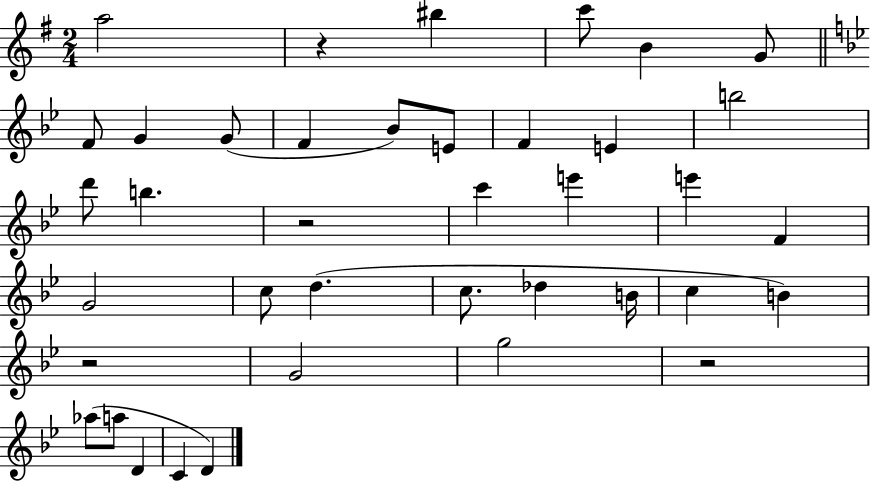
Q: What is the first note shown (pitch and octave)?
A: A5